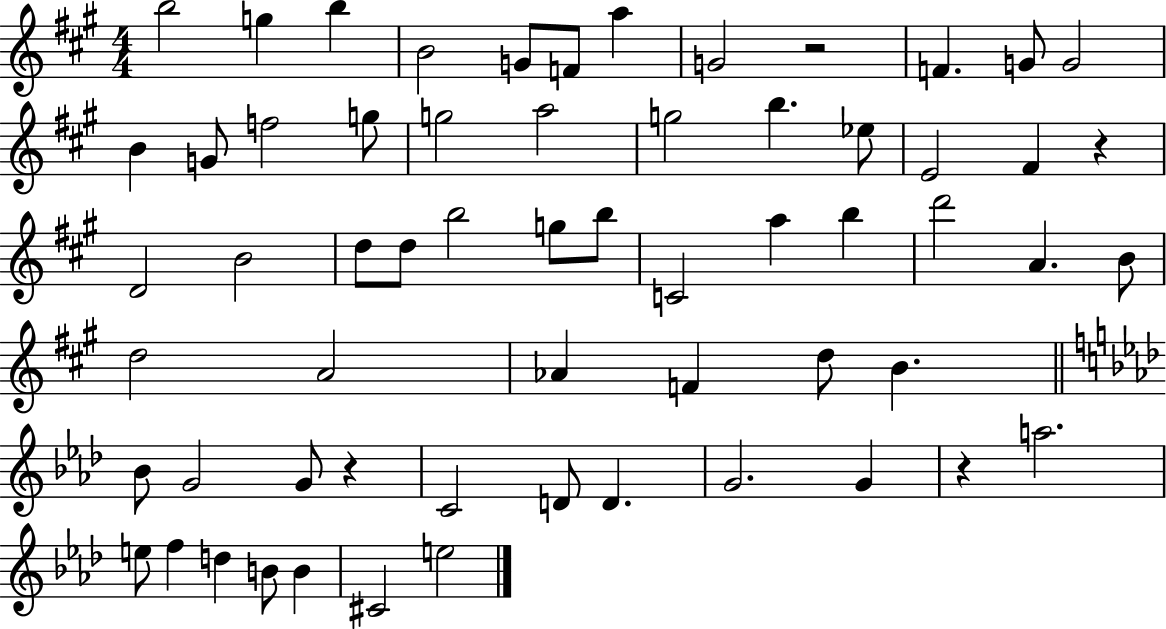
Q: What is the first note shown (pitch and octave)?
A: B5